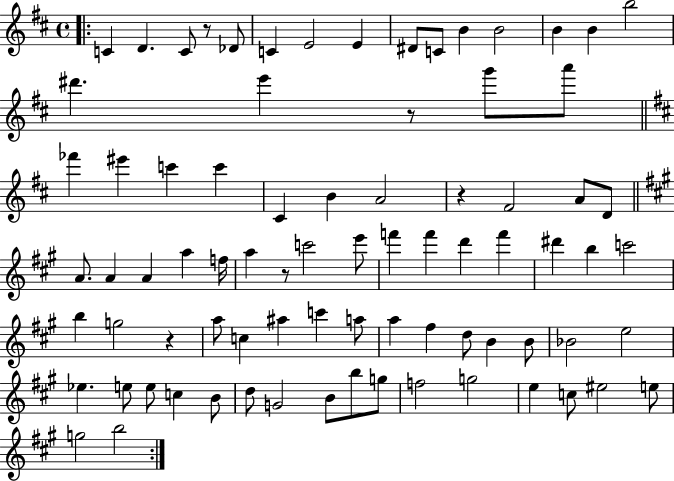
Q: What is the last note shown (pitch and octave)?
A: B5